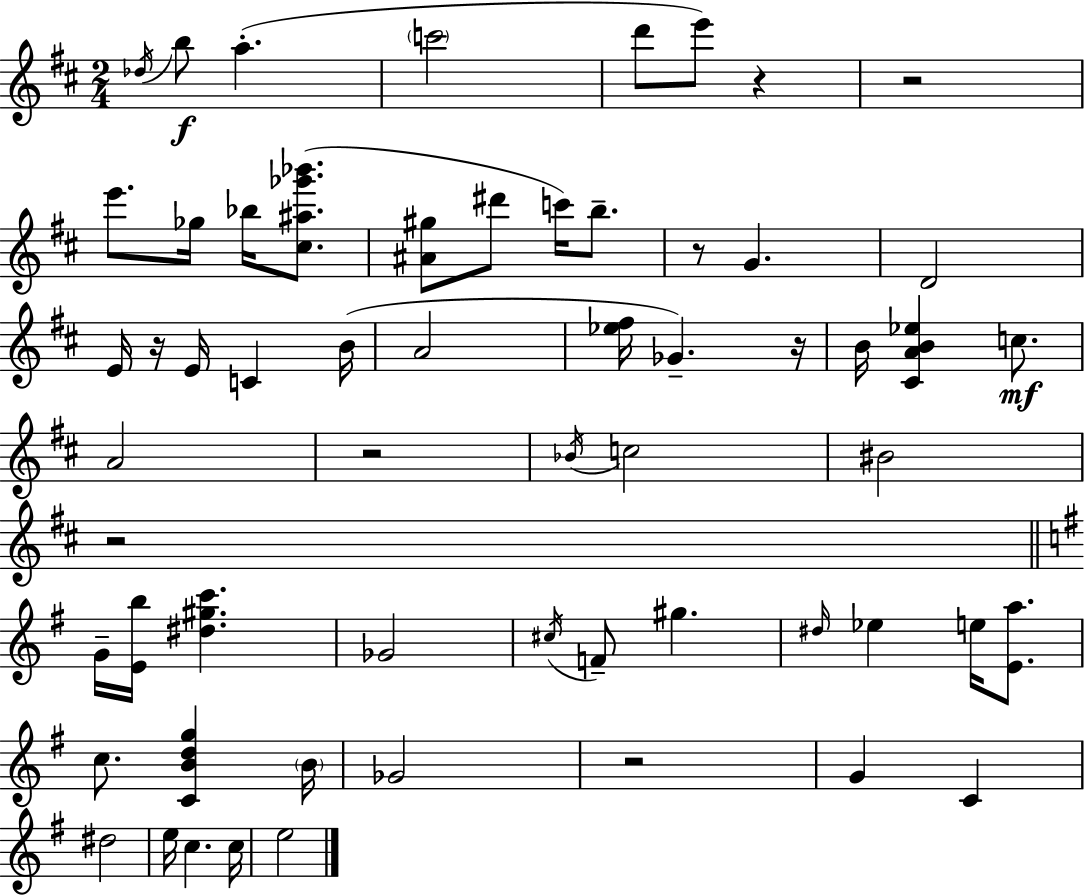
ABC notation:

X:1
T:
M:2/4
L:1/8
K:D
{/_d/2} !f!b (.a3 | =c'4 | d' e') z2 | z4 |
e'3/2 _g/2 _b/2 ([c^a_g'_b']3/2 | [^A^g] ^d' =c'/2) !tenuto!b3/2 | z G3 | D4 |
E/2 z/2 E/2 =C2 (B/2 | A4 | [_ef]/2 !tenuto!_G3) z/2 | B/2 [CAB_e]2 !mf!=c3/2 |
A4 | z4 | {/_B/2} =c4 | ^B4 |
z4 ||
K:Em
!tenuto!G/2 [Eb]/2 [^d^gc']3 | _G4 | {/^c/2} !tenuto!=F ^g3 | {^d/2} _e2 =e/2 [=Ea]3/2 |
c3/2 [CBdg]2 B/2 | _G4 | z4 | G2 C2 |
^d4 | e/2 c3 c/2 | e4 |]